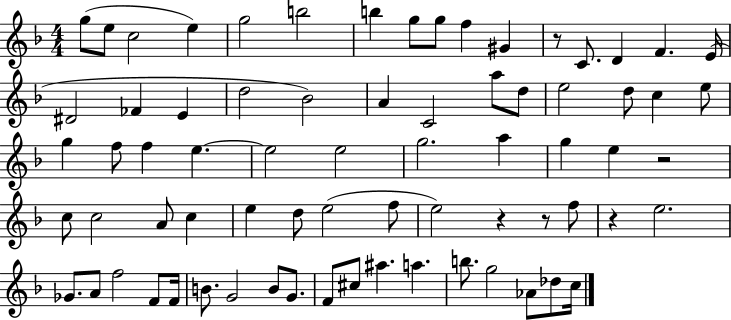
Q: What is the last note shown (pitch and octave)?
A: C5